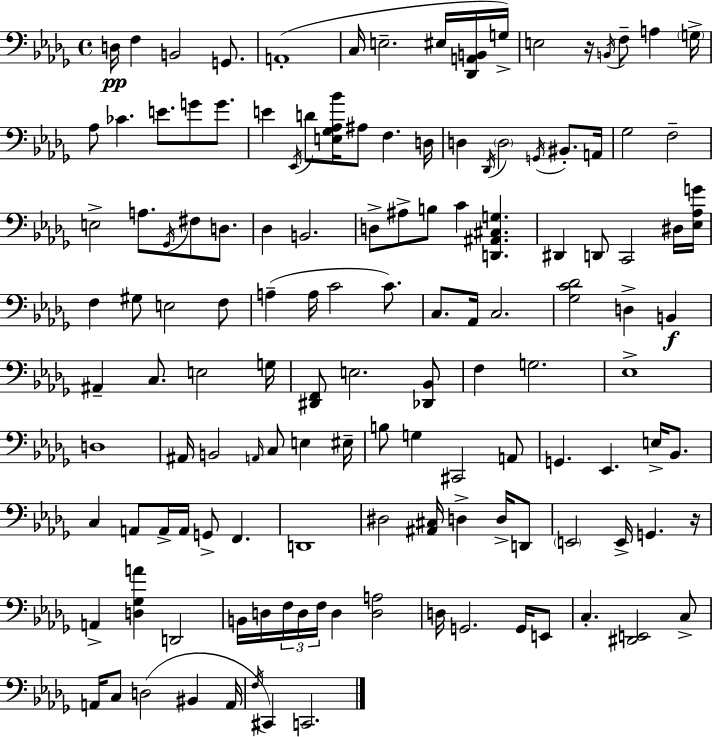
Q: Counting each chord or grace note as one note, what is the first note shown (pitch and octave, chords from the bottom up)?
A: D3